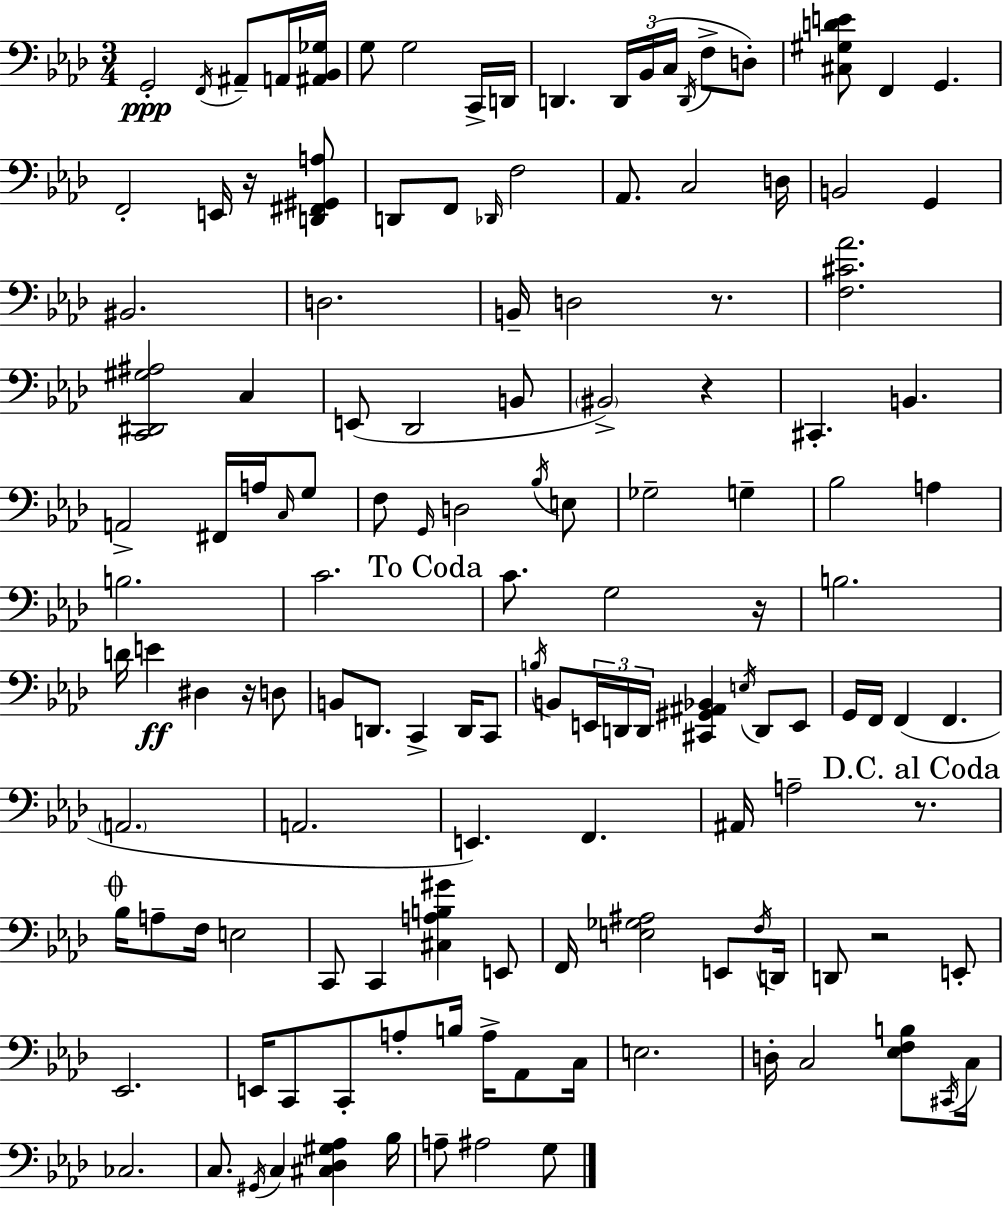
G2/h {F2/s} A#2/e A2/s [A#2,Bb2,Gb3]/s G3/e G3/h C2/s D2/s D2/q. 3(D2/s Bb2/s C3/s) {D2/s} F3/e D3/e [C#3,G#3,D4,E4]/e F2/q G2/q. F2/h E2/s R/s [D2,F#2,G#2,A3]/e D2/e F2/e {Db2/s} F3/h Ab2/e. C3/h D3/s B2/h G2/q B#2/h. D3/h. B2/s D3/h R/e. [F3,C#4,Ab4]/h. [C2,D#2,G#3,A#3]/h C3/q E2/e Db2/h B2/e B#2/h R/q C#2/q. B2/q. A2/h F#2/s A3/s {C3/s} G3/e F3/e {G2/s} D3/h {Bb3/s} E3/e Gb3/h G3/q Bb3/h A3/q B3/h. C4/h. C4/e. G3/h R/s B3/h. D4/s E4/q D#3/q R/s D3/e B2/e D2/e. C2/q D2/s C2/e {B3/s} B2/e 3(E2/s D2/s D2/s) [C#2,G#2,A#2,Bb2]/q {E3/s} D2/e E2/e G2/s F2/s F2/q F2/q. A2/h. A2/h. E2/q. F2/q. A#2/s A3/h R/e. Bb3/s A3/e F3/s E3/h C2/e C2/q [C#3,A3,B3,G#4]/q E2/e F2/s [E3,Gb3,A#3]/h E2/e {F3/s} D2/s D2/e R/h E2/e Eb2/h. E2/s C2/e C2/e A3/e B3/s A3/s Ab2/e C3/s E3/h. D3/s C3/h [Eb3,F3,B3]/e {C#2/s} C3/s Cb3/h. C3/e. {G#2/s} C3/q [C#3,Db3,G#3,Ab3]/q Bb3/s A3/e A#3/h G3/e